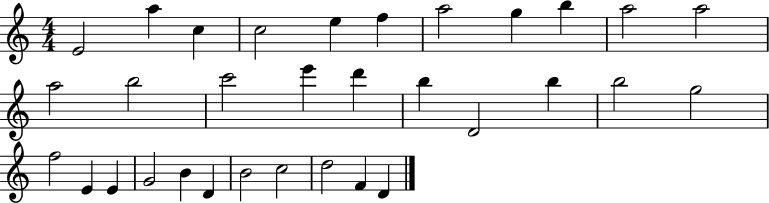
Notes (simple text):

E4/h A5/q C5/q C5/h E5/q F5/q A5/h G5/q B5/q A5/h A5/h A5/h B5/h C6/h E6/q D6/q B5/q D4/h B5/q B5/h G5/h F5/h E4/q E4/q G4/h B4/q D4/q B4/h C5/h D5/h F4/q D4/q